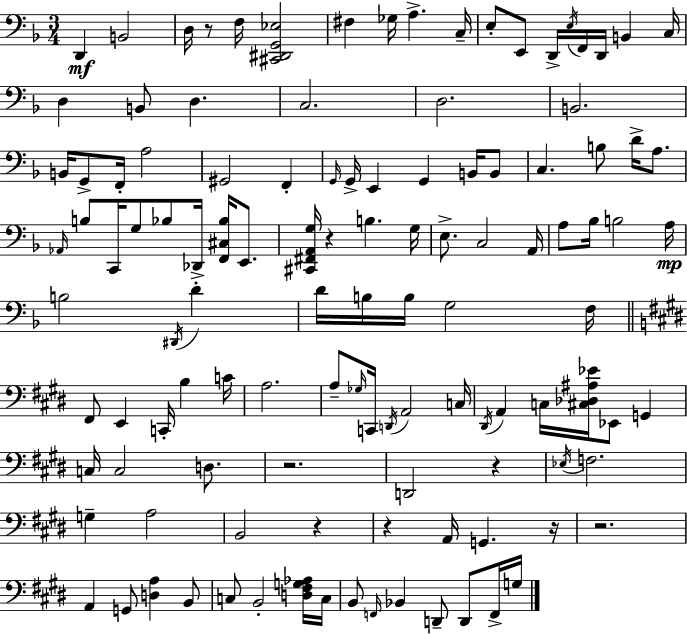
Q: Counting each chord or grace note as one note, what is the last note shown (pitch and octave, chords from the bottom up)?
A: G3